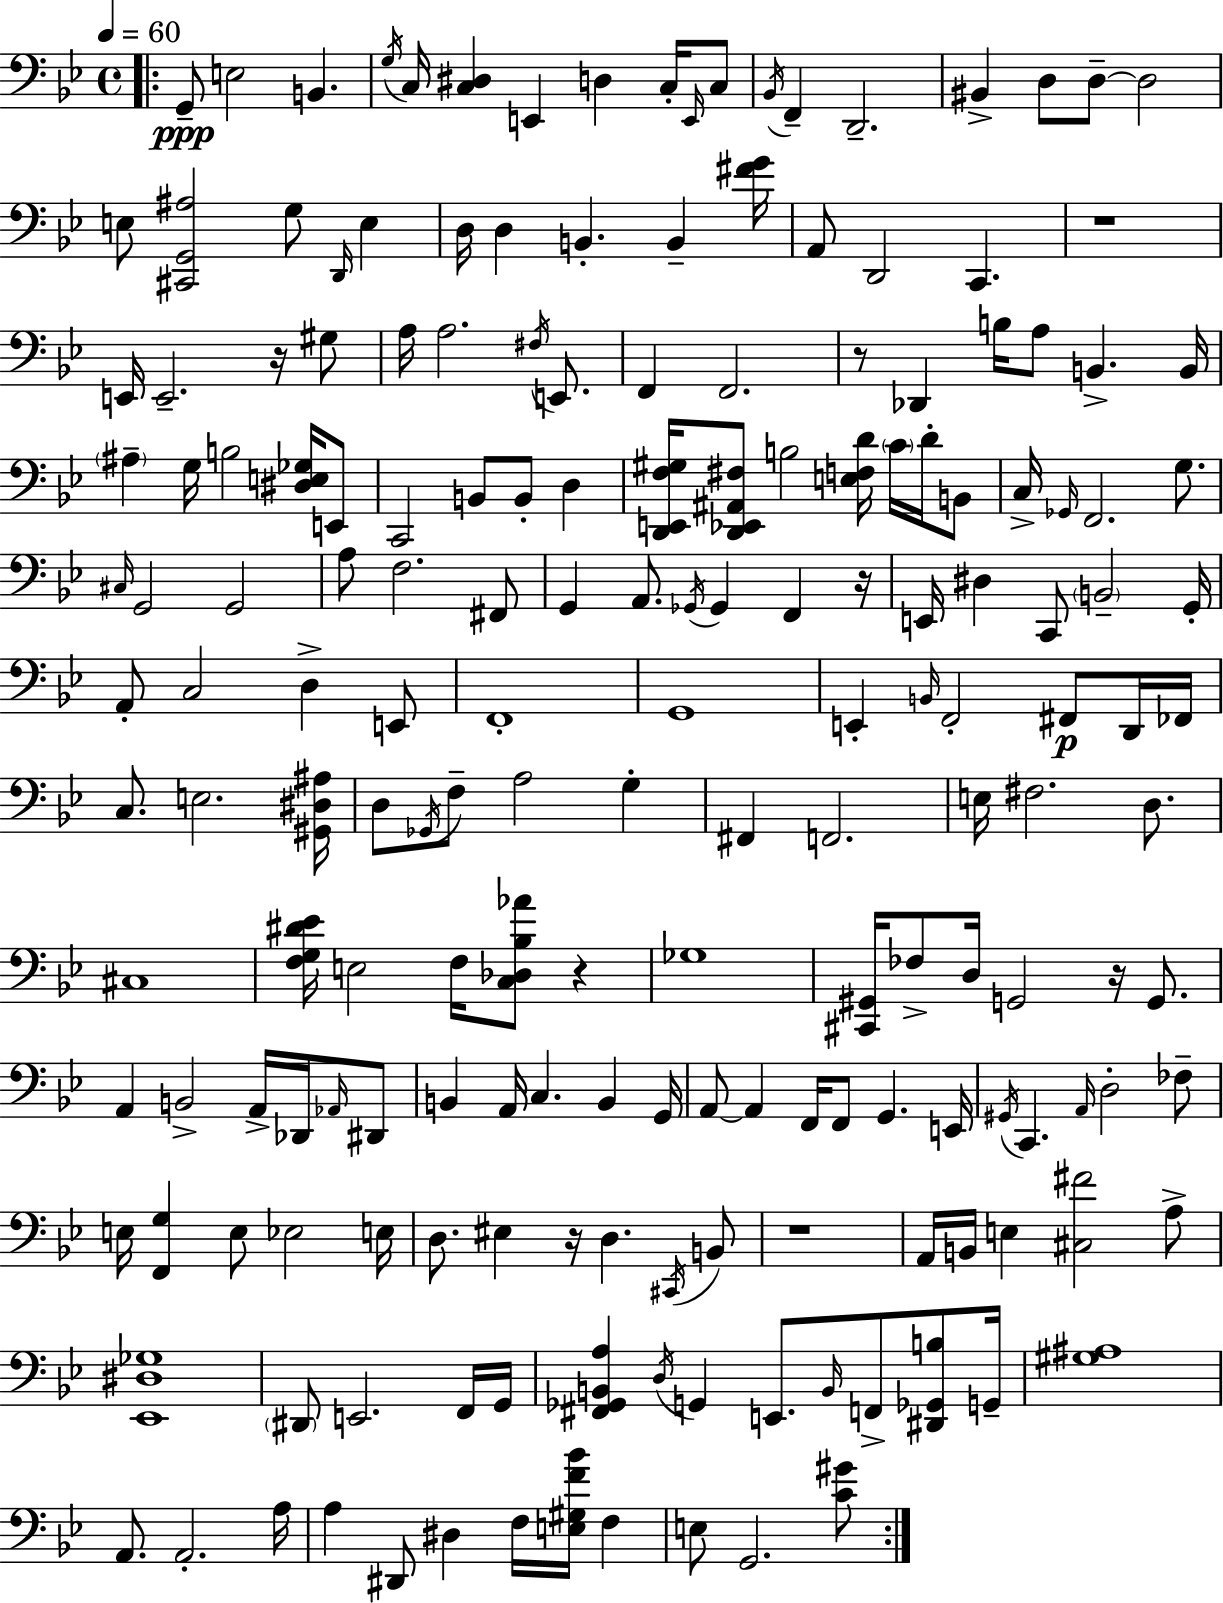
{
  \clef bass
  \time 4/4
  \defaultTimeSignature
  \key bes \major
  \tempo 4 = 60
  \repeat volta 2 { \bar ".|:" g,8--\ppp e2 b,4. | \acciaccatura { g16 } c16 <c dis>4 e,4 d4 c16-. \grace { e,16 } c8 | \acciaccatura { bes,16 } f,4-- d,2.-- | bis,4-> d8 d8--~ d2 | \break e8 <cis, g, ais>2 g8 \grace { d,16 } e4 | d16 d4 b,4.-. b,4-- <fis' g'>16 | a,8 d,2 c,4. | r1 | \break e,16 e,2.-- r16 gis8 | a16 a2. \acciaccatura { fis16 } e,8. | f,4 f,2. | r8 des,4 b16 a8 b,4.-> b,16 | \break \parenthesize ais4-- g16 b2 <dis e ges>16 e,8 | c,2 b,8 b,8-. d4 | <d, e, f gis>16 <d, ees, ais, fis>8 b2 <e f d'>16 \parenthesize c'16 d'16-. b,8 | c16-> \grace { ges,16 } f,2. g8. | \break \grace { cis16 } g,2 g,2 | a8 f2. fis,8 | g,4 a,8. \acciaccatura { ges,16 } ges,4 f,4 r16 | e,16 dis4 c,8 \parenthesize b,2-- g,16-. | \break a,8-. c2 d4-> e,8 | f,1-. | g,1 | e,4-. \grace { b,16 } f,2-. fis,8\p d,16 fes,16 | \break c8. e2. <gis, dis ais>16 | d8 \acciaccatura { ges,16 } f8-- a2 g4-. | fis,4 f,2. | e16 fis2. d8. | \break cis1 | <f g dis' ees'>16 e2 f16 <c des bes aes'>8 r4 | ges1 | <cis, gis,>16 fes8-> d16 g,2 r16 g,8. | \break a,4 b,2-> a,16-> des,16 \grace { aes,16 } dis,8 | b,4 a,16 c4. b,4 g,16 | a,8~ a,4 f,16 f,8 g,4. e,16 | \acciaccatura { gis,16 } c,4. \grace { a,16 } d2-. fes8-- | \break e16 <f, g>4 e8 ees2 e16 | d8. eis4 r16 d4. \acciaccatura { cis,16 } b,8 | r1 | a,16 b,16 e4 <cis fis'>2 a8-> | \break <ees, dis ges>1 | \parenthesize dis,8 e,2. f,16 g,16 | <fis, ges, b, a>4 \acciaccatura { d16 } g,4 e,8. \grace { b,16 } f,8-> <dis, ges, b>8 g,16-- | <gis ais>1 | \break a,8. a,2.-. a16 | a4 dis,8 dis4 f16 <e gis f' bes'>16 f4 | e8 g,2. <c' gis'>8 | }
}